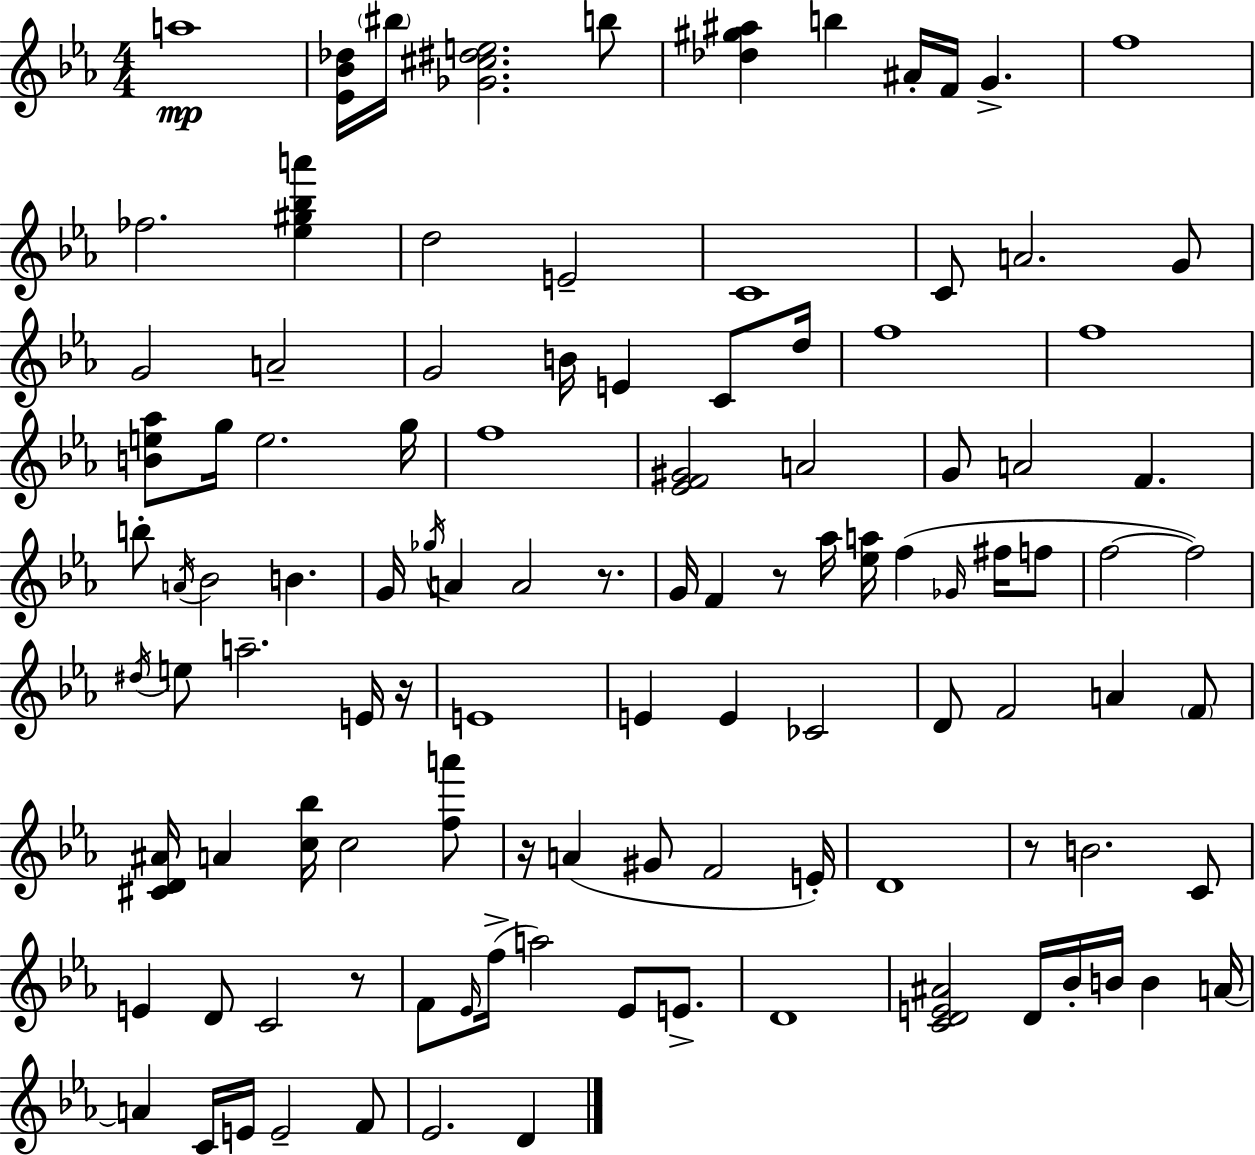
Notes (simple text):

A5/w [Eb4,Bb4,Db5]/s B#5/s [Gb4,C#5,D#5,E5]/h. B5/e [Db5,G#5,A#5]/q B5/q A#4/s F4/s G4/q. F5/w Fb5/h. [Eb5,G#5,Bb5,A6]/q D5/h E4/h C4/w C4/e A4/h. G4/e G4/h A4/h G4/h B4/s E4/q C4/e D5/s F5/w F5/w [B4,E5,Ab5]/e G5/s E5/h. G5/s F5/w [Eb4,F4,G#4]/h A4/h G4/e A4/h F4/q. B5/e {A4/s} Bb4/h B4/q. G4/s {Gb5/s} A4/q A4/h R/e. G4/s F4/q R/e Ab5/s [Eb5,A5]/s F5/q {Gb4/s} F#5/s F5/e F5/h F5/h {D#5/s} E5/e A5/h. E4/s R/s E4/w E4/q E4/q Cb4/h D4/e F4/h A4/q F4/e [C#4,D4,A#4]/s A4/q [C5,Bb5]/s C5/h [F5,A6]/e R/s A4/q G#4/e F4/h E4/s D4/w R/e B4/h. C4/e E4/q D4/e C4/h R/e F4/e {Eb4/s} F5/s A5/h Eb4/e E4/e. D4/w [C4,D4,E4,A#4]/h D4/s Bb4/s B4/s B4/q A4/s A4/q C4/s E4/s E4/h F4/e Eb4/h. D4/q